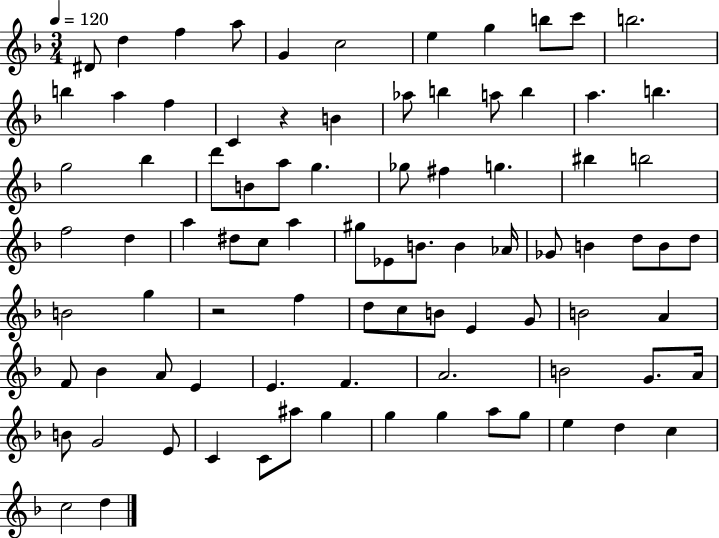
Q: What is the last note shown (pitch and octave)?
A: D5